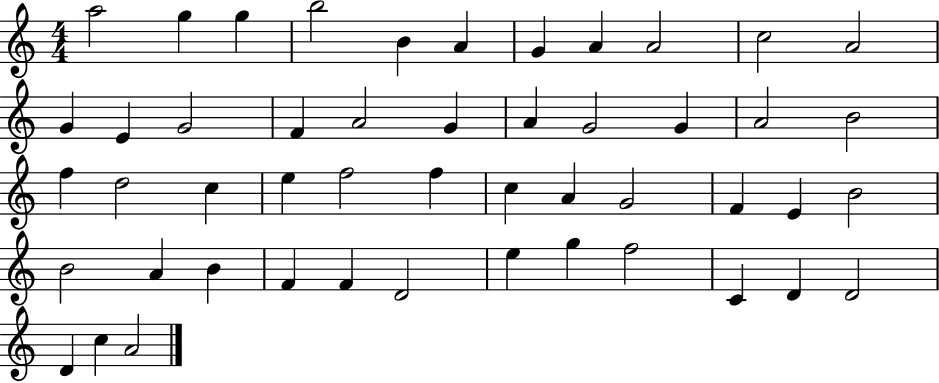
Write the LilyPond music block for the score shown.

{
  \clef treble
  \numericTimeSignature
  \time 4/4
  \key c \major
  a''2 g''4 g''4 | b''2 b'4 a'4 | g'4 a'4 a'2 | c''2 a'2 | \break g'4 e'4 g'2 | f'4 a'2 g'4 | a'4 g'2 g'4 | a'2 b'2 | \break f''4 d''2 c''4 | e''4 f''2 f''4 | c''4 a'4 g'2 | f'4 e'4 b'2 | \break b'2 a'4 b'4 | f'4 f'4 d'2 | e''4 g''4 f''2 | c'4 d'4 d'2 | \break d'4 c''4 a'2 | \bar "|."
}